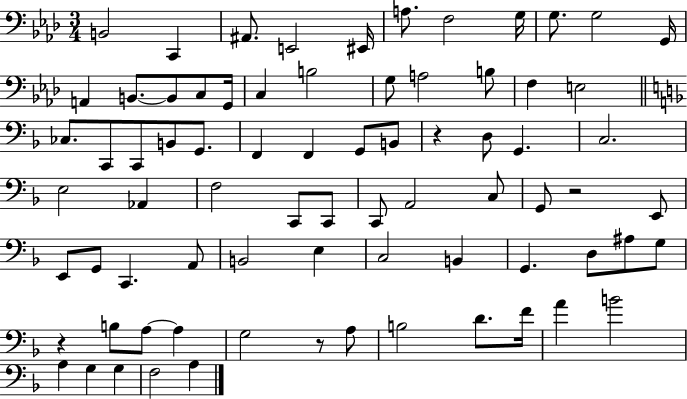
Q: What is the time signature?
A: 3/4